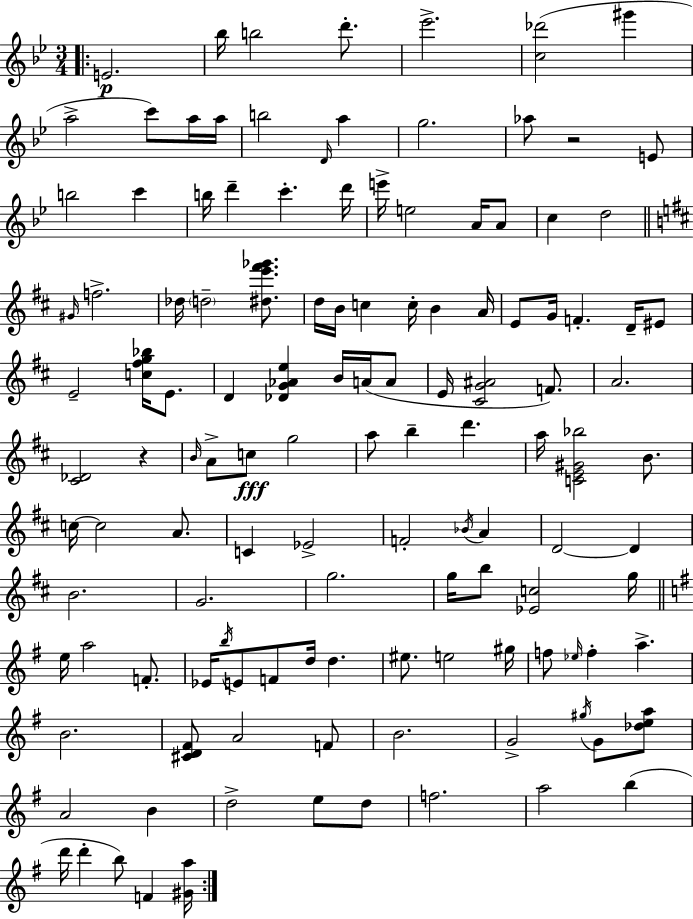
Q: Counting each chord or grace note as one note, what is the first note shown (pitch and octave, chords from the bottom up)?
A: E4